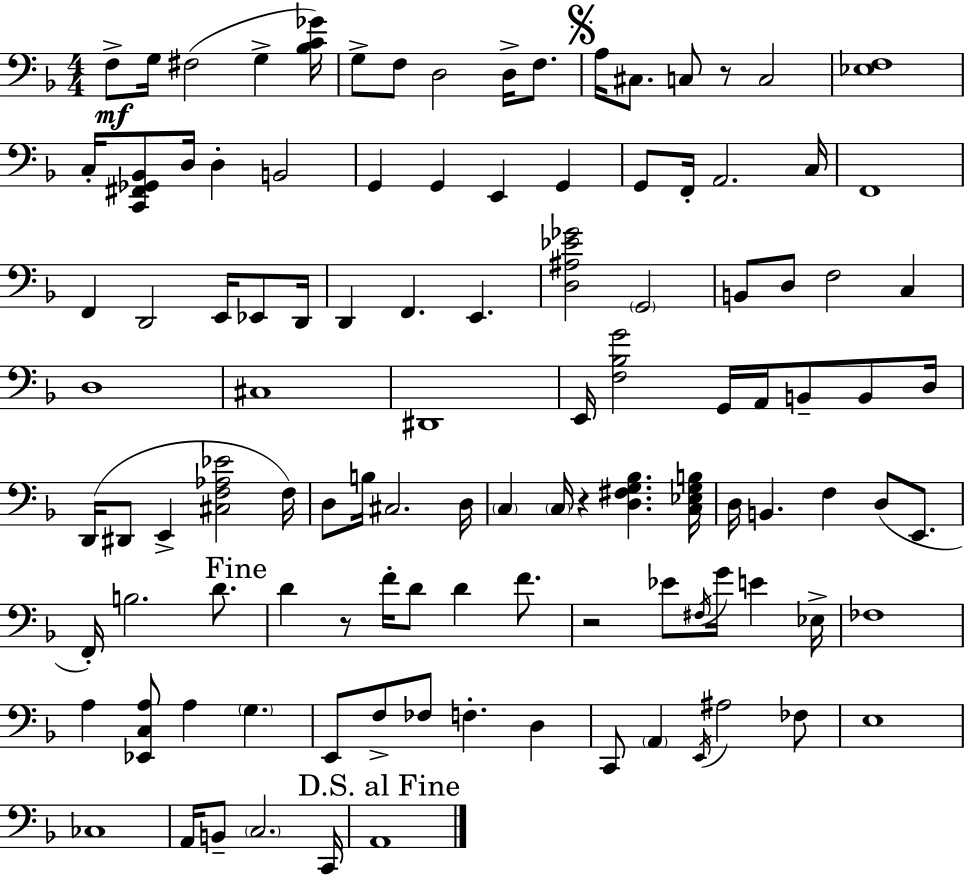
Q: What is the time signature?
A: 4/4